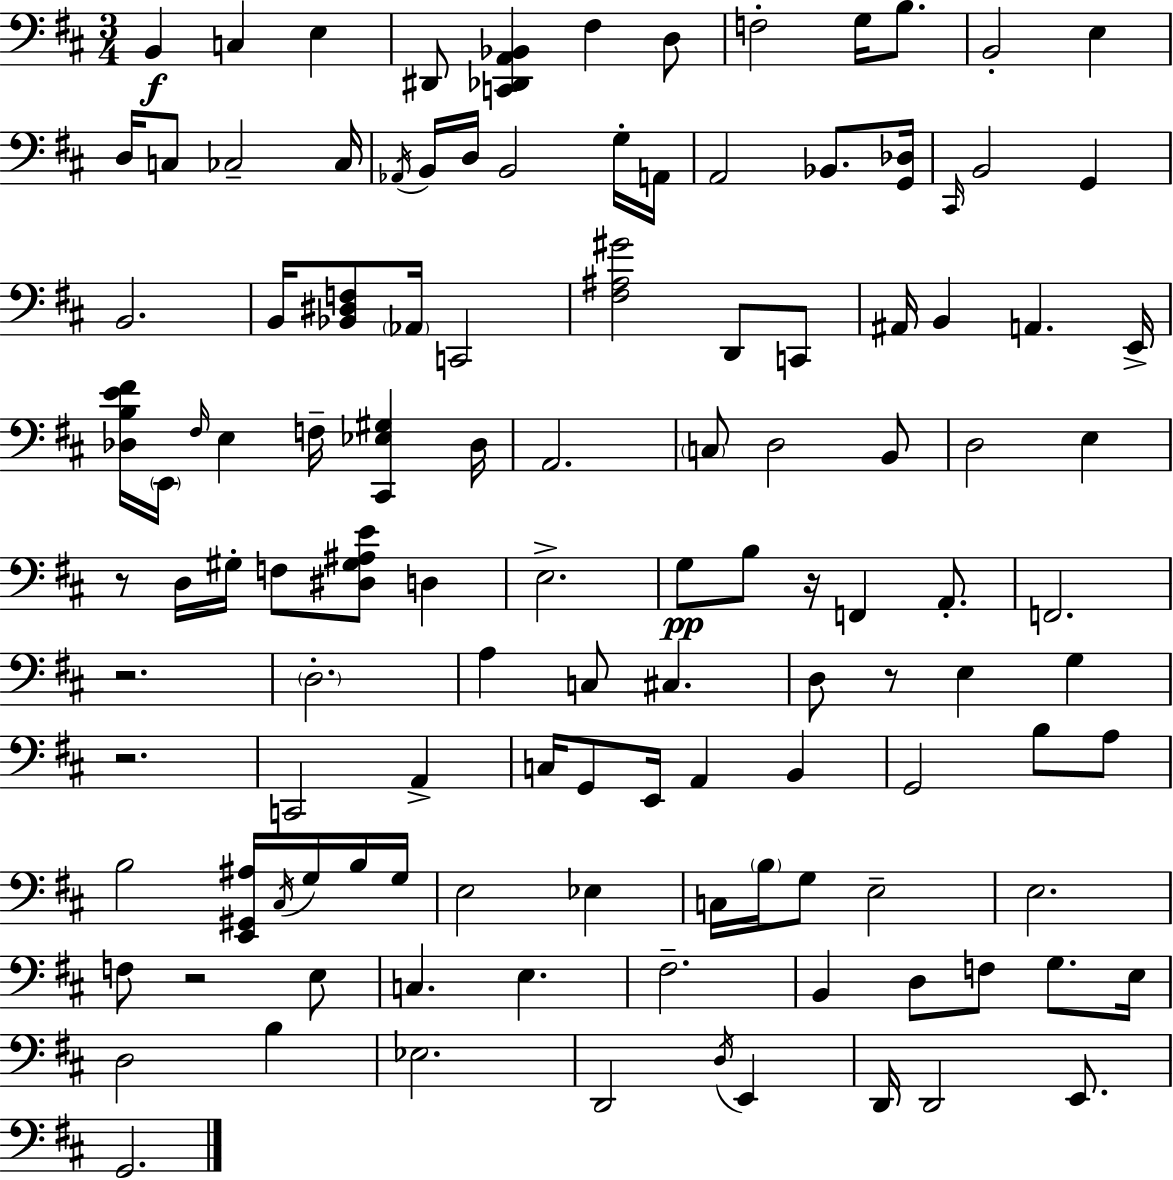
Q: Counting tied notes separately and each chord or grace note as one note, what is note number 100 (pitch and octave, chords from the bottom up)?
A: B2